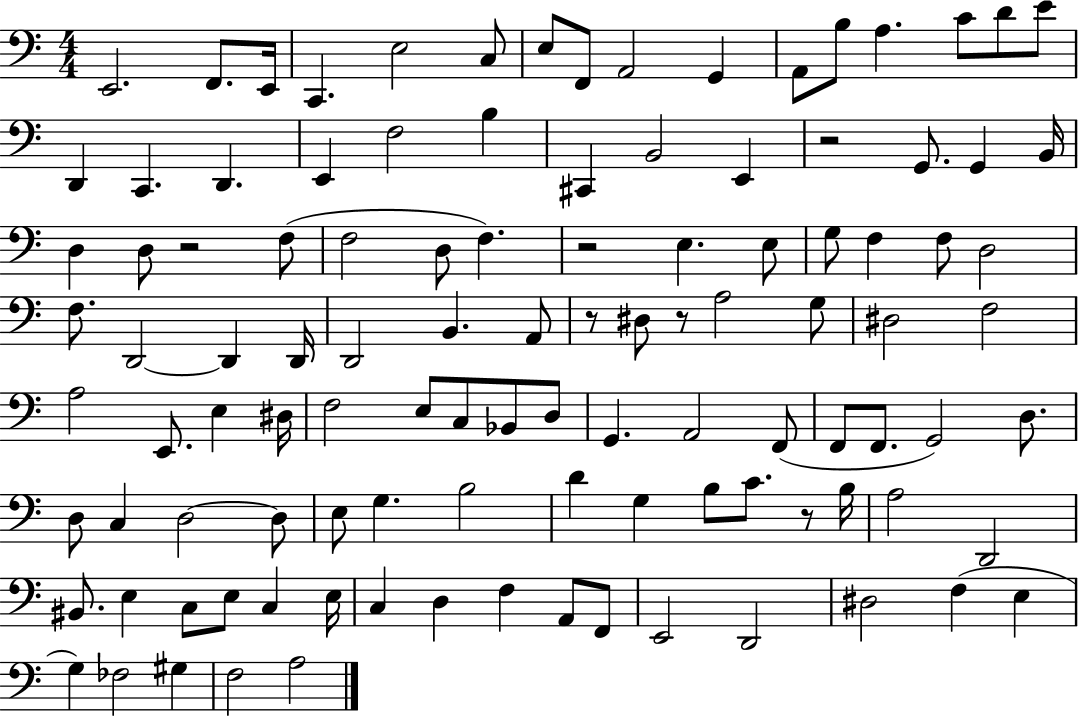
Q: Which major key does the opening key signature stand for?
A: C major